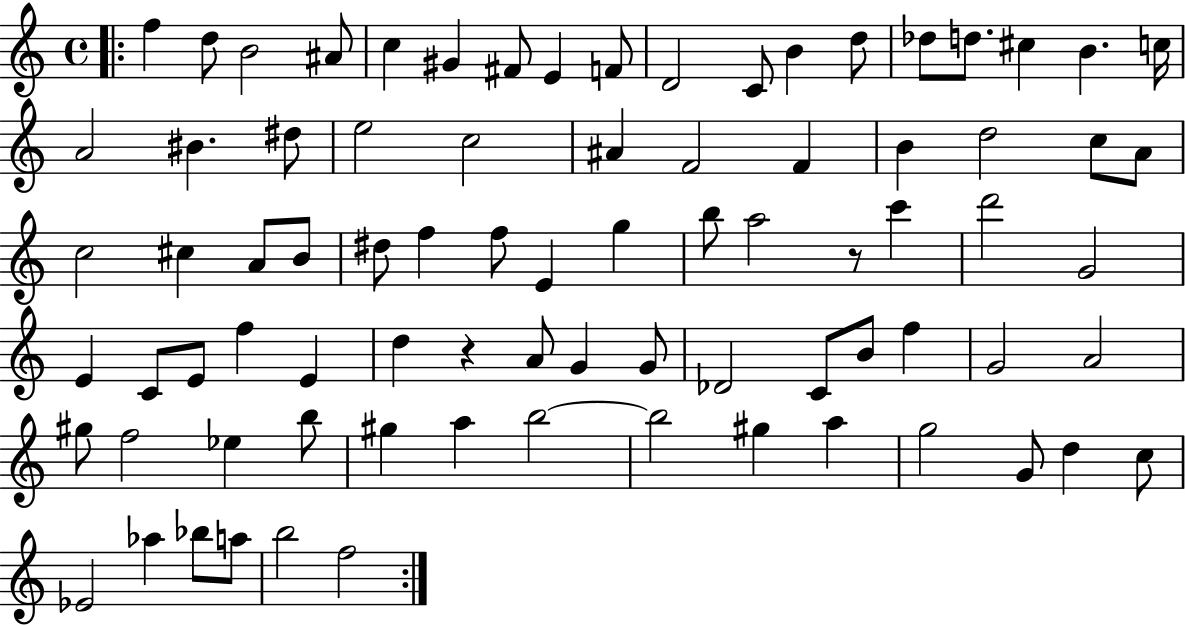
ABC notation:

X:1
T:
M:C
L:1/8
K:C
|: f2 d B4 ^A | c2 ^G2 ^F E2 =F | D4 C B2 d | _d =d3/2 ^c2 B3 =c/2 |
A4 ^B3 ^d | e4 c4 | ^A2 F4 F2 | B2 d4 c A |
c4 ^c2 A B | ^d f2 f E2 g2 | b a4 z c'2 | d'4 G4 |
E2 C E f2 E2 | d2 z2 A G2 G | _D4 C B f2 | G4 A4 |
^g f4 _e2 b | ^g2 a2 b4- | b4 ^g2 a2 | g4 G d2 c |
_E4 _a2 _b =a | b4 f4 :|